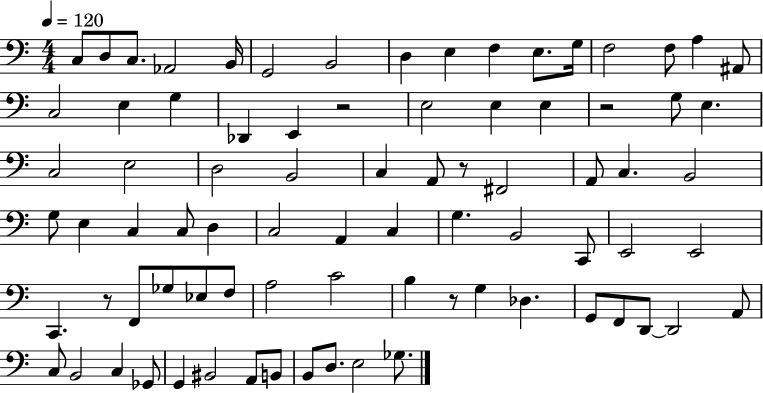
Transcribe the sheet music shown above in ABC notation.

X:1
T:
M:4/4
L:1/8
Q:1/4=120
K:C clef=bass
C, D, C,3/2 _A,,4 B,,/2 | G,,4 B,,4 | D,2 E,2 F,2 E,3/2 G,/2 | F,4 F, A,2 ^A,, |
C,4 E,2 G,2 | _D,,2 E,,2 z4 | E,4 E,2 E,2 | z4 G, E,3 |
C,4 E,4 | D,4 B,,4 | C,2 A,, z ^F,,4 | A,, C,3 B,,4 |
G, E,2 C,2 C, D,2 | C,4 A,,2 C,2 | G,3 B,,4 C,, | E,,4 E,,4 |
C,,3 z F,, _G, _E, F, | A,4 C4 | B,2 z G,2 _D,3 | G,, F,, D,,- D,,4 A,, |
C, B,,4 C,2 _G,, | G,,2 ^B,,4 A,, =B,, | B,, D,3/2 E,4 _G,3/2 |]